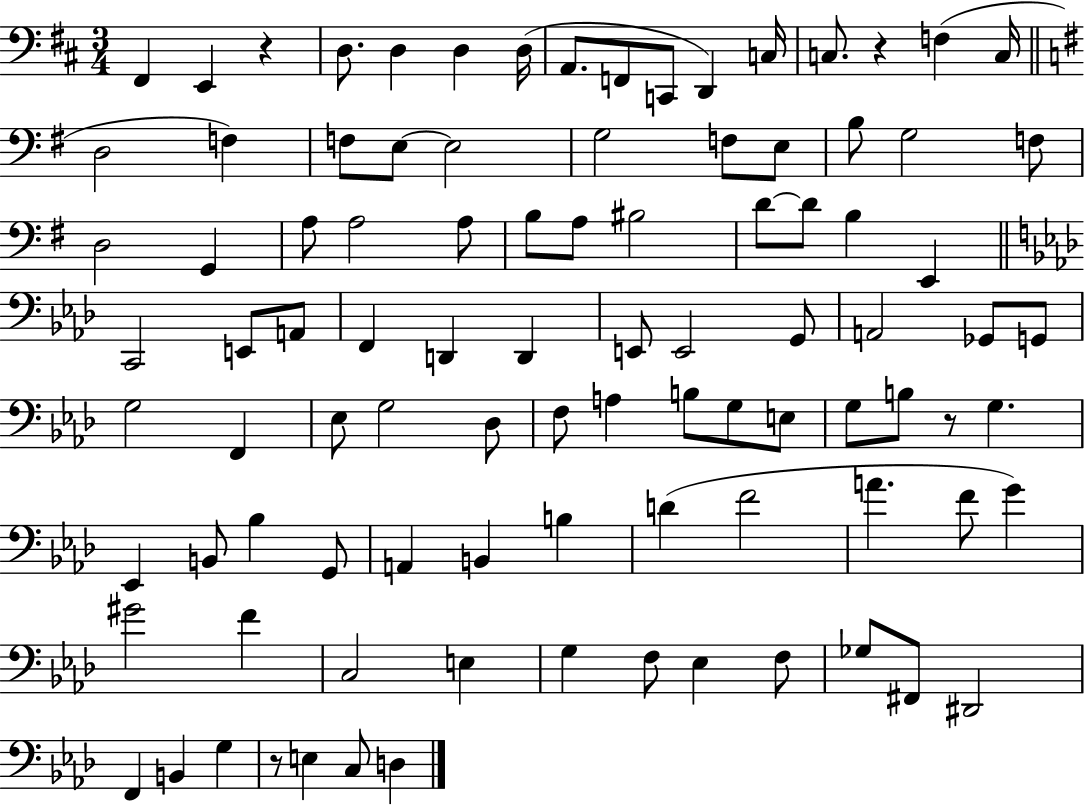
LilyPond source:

{
  \clef bass
  \numericTimeSignature
  \time 3/4
  \key d \major
  fis,4 e,4 r4 | d8. d4 d4 d16( | a,8. f,8 c,8 d,4) c16 | c8. r4 f4( c16 | \break \bar "||" \break \key e \minor d2 f4) | f8 e8~ e2 | g2 f8 e8 | b8 g2 f8 | \break d2 g,4 | a8 a2 a8 | b8 a8 bis2 | d'8~ d'8 b4 e,4 | \break \bar "||" \break \key aes \major c,2 e,8 a,8 | f,4 d,4 d,4 | e,8 e,2 g,8 | a,2 ges,8 g,8 | \break g2 f,4 | ees8 g2 des8 | f8 a4 b8 g8 e8 | g8 b8 r8 g4. | \break ees,4 b,8 bes4 g,8 | a,4 b,4 b4 | d'4( f'2 | a'4. f'8 g'4) | \break gis'2 f'4 | c2 e4 | g4 f8 ees4 f8 | ges8 fis,8 dis,2 | \break f,4 b,4 g4 | r8 e4 c8 d4 | \bar "|."
}